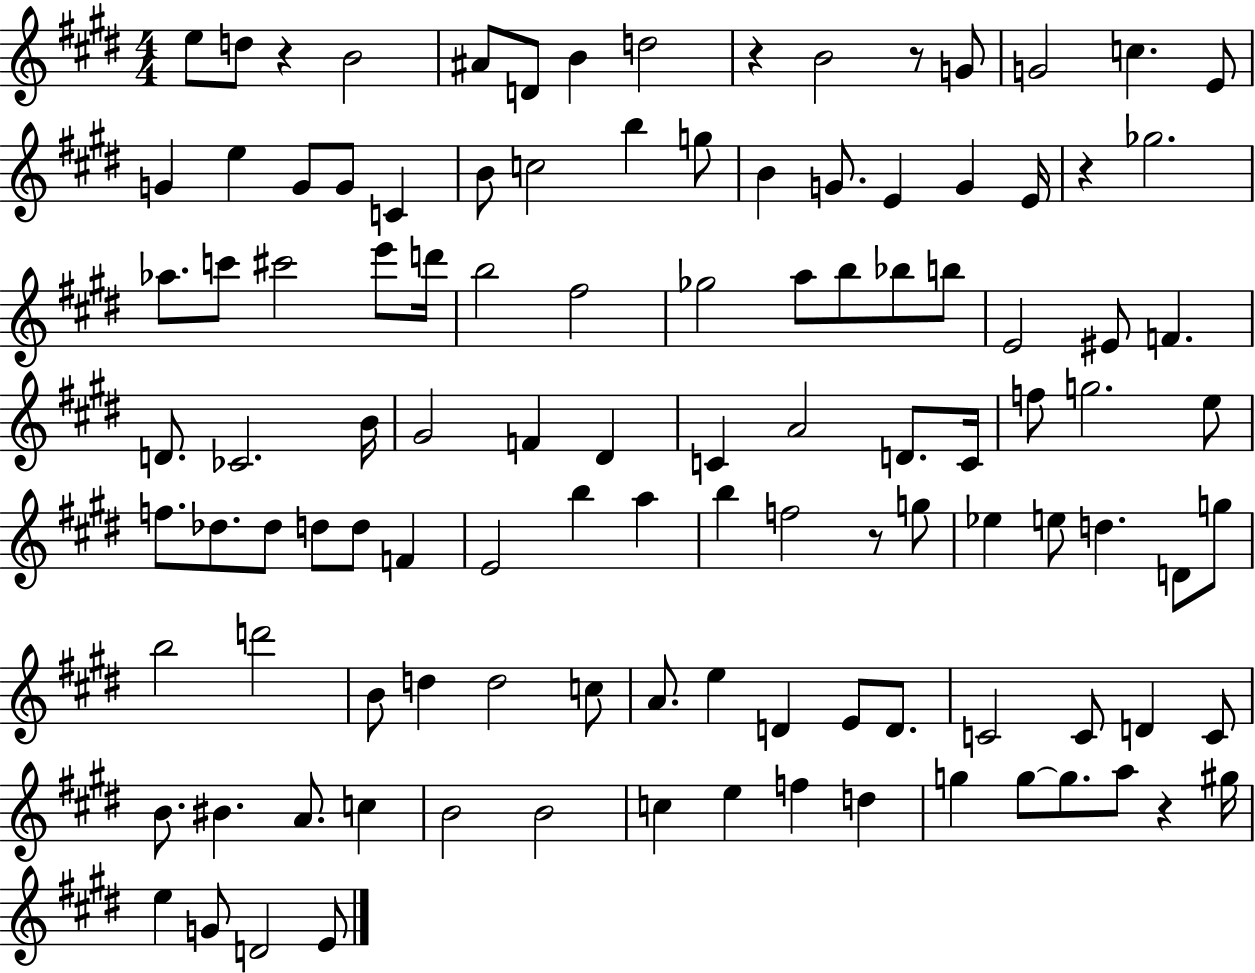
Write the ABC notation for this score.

X:1
T:
M:4/4
L:1/8
K:E
e =d z2 B4 | ^A =D B2 =d4 | z2 B4 z =G | =G4 =c3 E |
=G2 e2 =G =G =C2 | B =c4 b2 =g | B2 =G3/2 E2 =G2 E/2 | z2 _g6 |
_a3/2 =c' ^c'4 e' =d'/2 | b4 f4 | _g4 a b _b =b | E4 ^E =F3 |
=D3/2 _C6 B/2 | G4 =F2 D2 | =C2 A4 =D3/2 =C/2 | =f =g6 e |
=f3/2 _d3/2 _d =d =d =F2 | E4 b2 a2 | b2 =f4 z =g | _e2 =e =d3 =D =g |
b4 =d'4 | B =d2 =d4 =c | A3/2 e2 =D2 E =D3/2 | =C4 =C =D2 =C |
B3/2 ^B3 A3/2 =c2 | B4 B4 | =c2 e2 =f2 =d2 | =g2 =g- =g3/2 a z2 ^g/2 |
e2 =G =D4 E |]